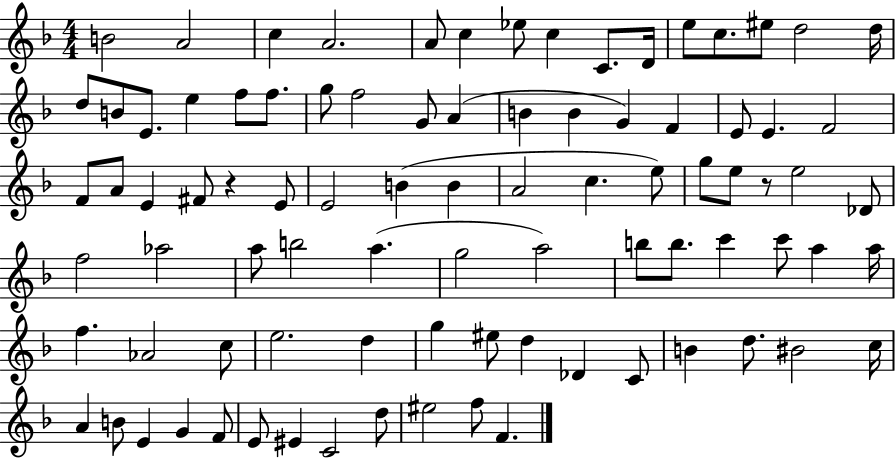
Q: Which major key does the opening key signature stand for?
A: F major